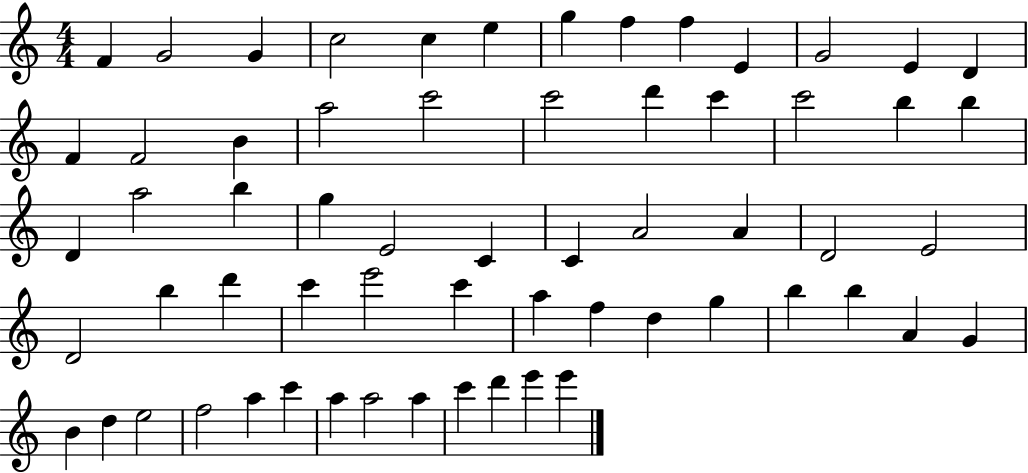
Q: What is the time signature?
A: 4/4